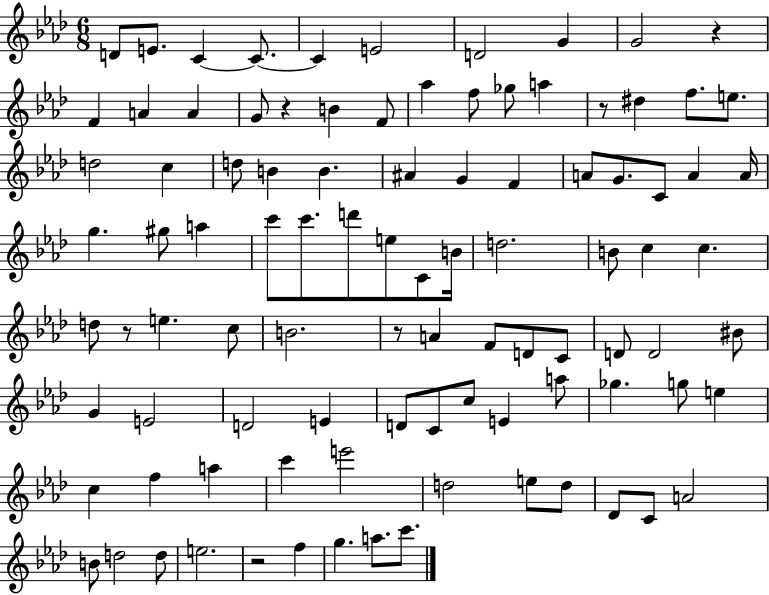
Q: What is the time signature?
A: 6/8